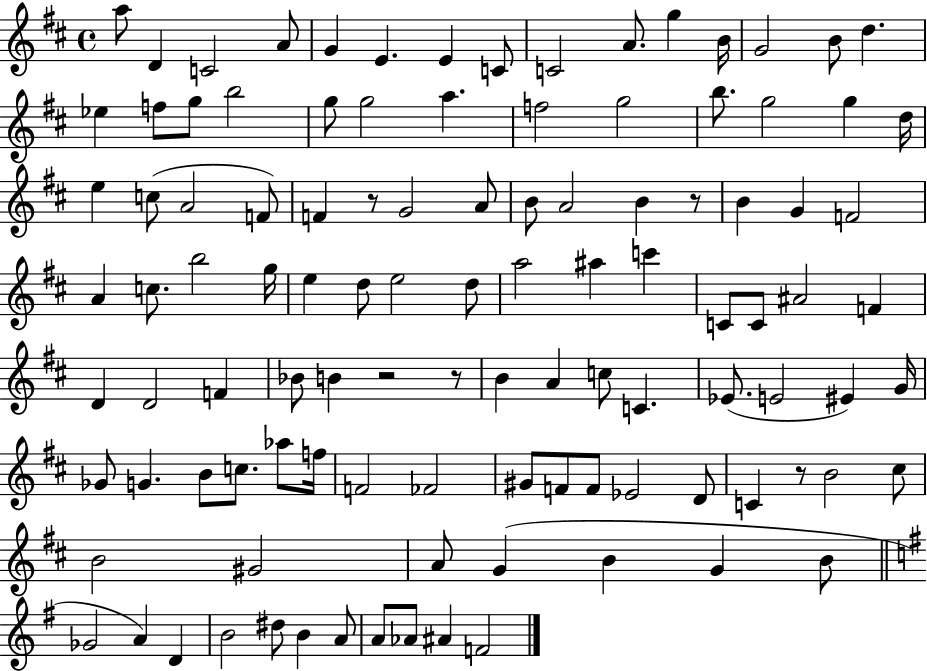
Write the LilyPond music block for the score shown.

{
  \clef treble
  \time 4/4
  \defaultTimeSignature
  \key d \major
  a''8 d'4 c'2 a'8 | g'4 e'4. e'4 c'8 | c'2 a'8. g''4 b'16 | g'2 b'8 d''4. | \break ees''4 f''8 g''8 b''2 | g''8 g''2 a''4. | f''2 g''2 | b''8. g''2 g''4 d''16 | \break e''4 c''8( a'2 f'8) | f'4 r8 g'2 a'8 | b'8 a'2 b'4 r8 | b'4 g'4 f'2 | \break a'4 c''8. b''2 g''16 | e''4 d''8 e''2 d''8 | a''2 ais''4 c'''4 | c'8 c'8 ais'2 f'4 | \break d'4 d'2 f'4 | bes'8 b'4 r2 r8 | b'4 a'4 c''8 c'4. | ees'8.( e'2 eis'4) g'16 | \break ges'8 g'4. b'8 c''8. aes''8 f''16 | f'2 fes'2 | gis'8 f'8 f'8 ees'2 d'8 | c'4 r8 b'2 cis''8 | \break b'2 gis'2 | a'8 g'4( b'4 g'4 b'8 | \bar "||" \break \key g \major ges'2 a'4) d'4 | b'2 dis''8 b'4 a'8 | a'8 aes'8 ais'4 f'2 | \bar "|."
}